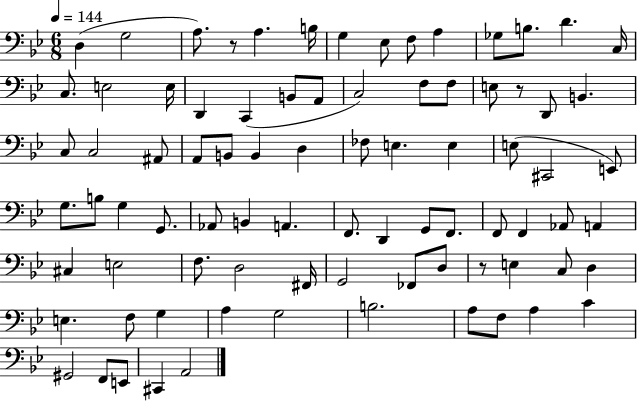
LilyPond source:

{
  \clef bass
  \numericTimeSignature
  \time 6/8
  \key bes \major
  \tempo 4 = 144
  d4( g2 | a8.) r8 a4. b16 | g4 ees8 f8 a4 | ges8 b8. d'4. c16 | \break c8. e2 e16 | d,4 c,4( b,8 a,8 | c2) f8 f8 | e8 r8 d,8 b,4. | \break c8 c2 ais,8 | a,8 b,8 b,4 d4 | fes8 e4. e4 | e8( cis,2 e,8) | \break g8. b8 g4 g,8. | aes,8 b,4 a,4. | f,8. d,4 g,8 f,8. | f,8 f,4 aes,8 a,4 | \break cis4 e2 | f8. d2 fis,16 | g,2 fes,8 d8 | r8 e4 c8 d4 | \break e4. f8 g4 | a4 g2 | b2. | a8 f8 a4 c'4 | \break gis,2 f,8 e,8 | cis,4 a,2 | \bar "|."
}